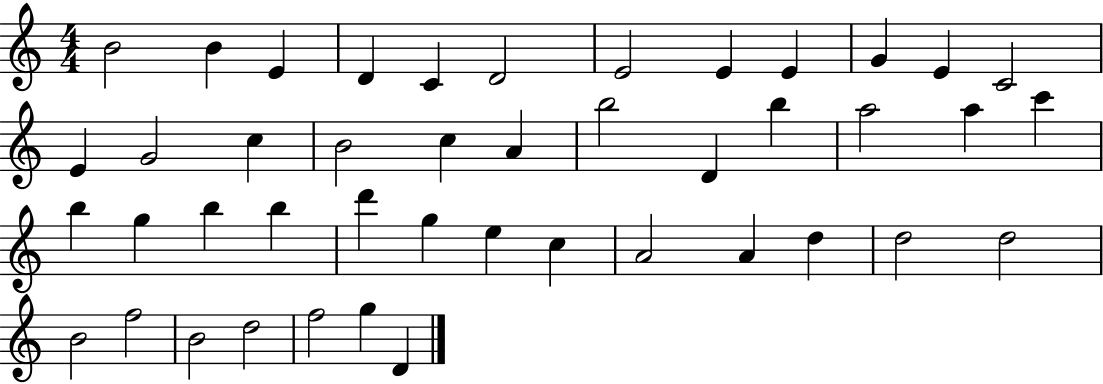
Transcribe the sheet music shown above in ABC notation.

X:1
T:
M:4/4
L:1/8
K:C
B4 B2 E2 | D2 C2 D4 | E4 E2 E2 | G2 E2 C4 |
E2 G4 c2 | B4 c2 A2 | b4 D2 b2 | a4 a2 c'2 |
b2 g2 b2 b2 | d'2 g2 e2 c2 | A4 A2 d2 | d4 d4 |
B4 f4 | B4 d4 | f4 g2 D2 |]